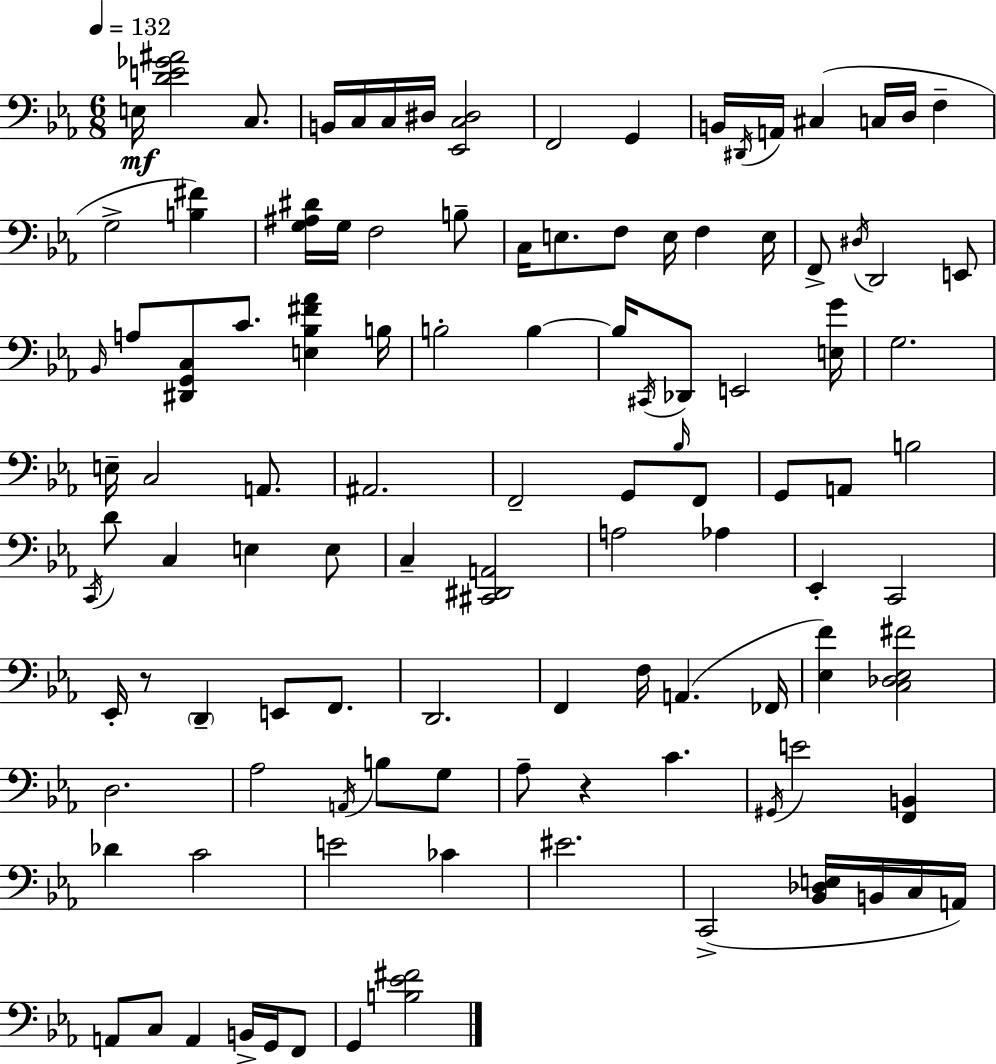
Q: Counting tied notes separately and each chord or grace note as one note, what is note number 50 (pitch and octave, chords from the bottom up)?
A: A2